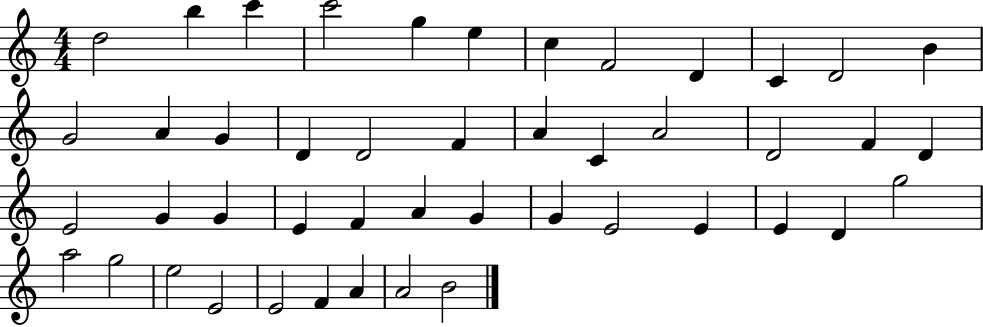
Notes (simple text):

D5/h B5/q C6/q C6/h G5/q E5/q C5/q F4/h D4/q C4/q D4/h B4/q G4/h A4/q G4/q D4/q D4/h F4/q A4/q C4/q A4/h D4/h F4/q D4/q E4/h G4/q G4/q E4/q F4/q A4/q G4/q G4/q E4/h E4/q E4/q D4/q G5/h A5/h G5/h E5/h E4/h E4/h F4/q A4/q A4/h B4/h